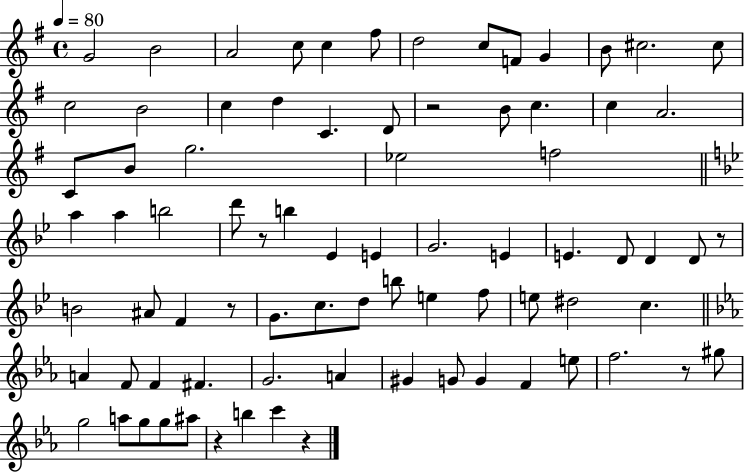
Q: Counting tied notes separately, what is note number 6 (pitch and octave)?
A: F#5